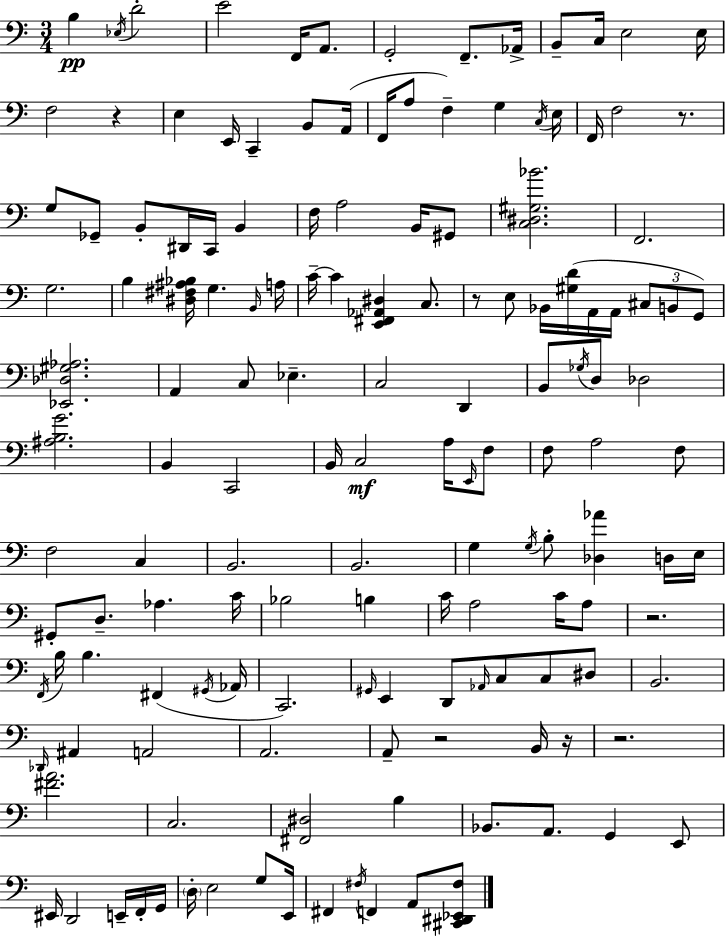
B3/q {Eb3/s} D4/h E4/h F2/s A2/e. G2/h F2/e. Ab2/s B2/e C3/s E3/h E3/s F3/h R/q E3/q E2/s C2/q B2/e A2/s F2/s A3/e F3/q G3/q {C3/s} E3/s F2/s F3/h R/e. G3/e Gb2/e B2/e D#2/s C2/s B2/q F3/s A3/h B2/s G#2/e [C3,D#3,G#3,Bb4]/h. F2/h. G3/h. B3/q [D#3,F#3,A#3,Bb3]/s G3/q. {B2/s} A3/s C4/s C4/q [E2,F#2,Ab2,D#3]/q C3/e. R/e E3/e Bb2/s [G#3,D4]/s A2/s A2/s 3(C#3/e B2/e G2/e) [Eb2,Db3,G#3,Ab3]/h. A2/q C3/e Eb3/q. C3/h D2/q B2/e {Gb3/s} D3/e Db3/h [A#3,B3,G4]/h. B2/q C2/h B2/s C3/h A3/s {E2/s} F3/e F3/e A3/h F3/e F3/h C3/q B2/h. B2/h. G3/q {G3/s} B3/e [Db3,Ab4]/q D3/s E3/s G#2/e D3/e. Ab3/q. C4/s Bb3/h B3/q C4/s A3/h C4/s A3/e R/h. {F2/s} B3/s B3/q. F#2/q {G#2/s} Ab2/s C2/h. {G#2/s} E2/q D2/e {Ab2/s} C3/e C3/e D#3/e B2/h. {Db2/s} A#2/q A2/h A2/h. A2/e R/h B2/s R/s R/h. [F#4,A4]/h. C3/h. [F#2,D#3]/h B3/q Bb2/e. A2/e. G2/q E2/e E#2/s D2/h E2/s F2/s G2/s D3/s E3/h G3/e E2/s F#2/q {F#3/s} F2/q A2/e [C#2,D#2,Eb2,F#3]/e